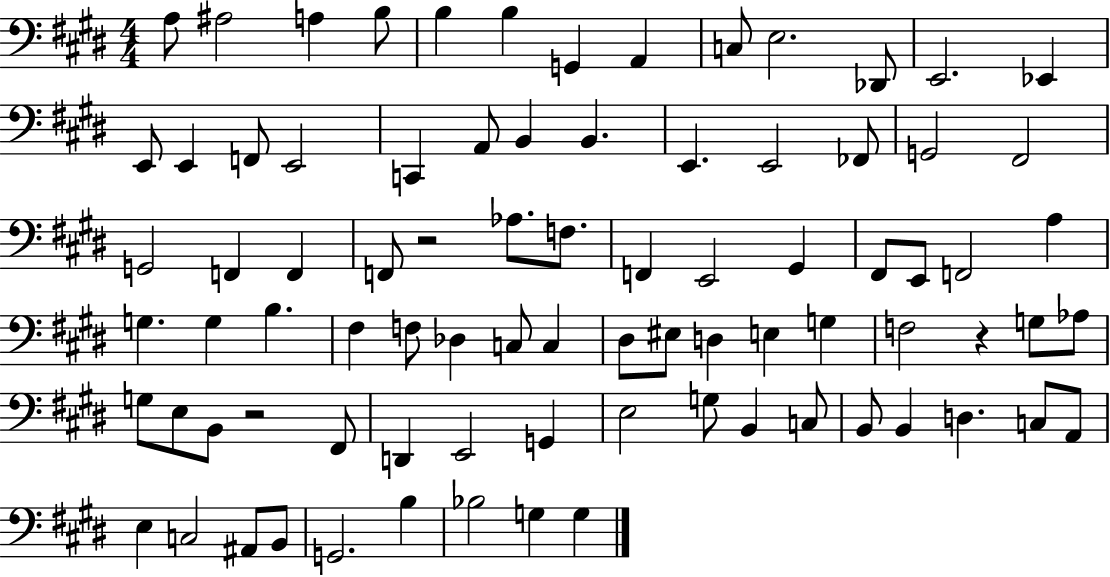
A3/e A#3/h A3/q B3/e B3/q B3/q G2/q A2/q C3/e E3/h. Db2/e E2/h. Eb2/q E2/e E2/q F2/e E2/h C2/q A2/e B2/q B2/q. E2/q. E2/h Fb2/e G2/h F#2/h G2/h F2/q F2/q F2/e R/h Ab3/e. F3/e. F2/q E2/h G#2/q F#2/e E2/e F2/h A3/q G3/q. G3/q B3/q. F#3/q F3/e Db3/q C3/e C3/q D#3/e E#3/e D3/q E3/q G3/q F3/h R/q G3/e Ab3/e G3/e E3/e B2/e R/h F#2/e D2/q E2/h G2/q E3/h G3/e B2/q C3/e B2/e B2/q D3/q. C3/e A2/e E3/q C3/h A#2/e B2/e G2/h. B3/q Bb3/h G3/q G3/q